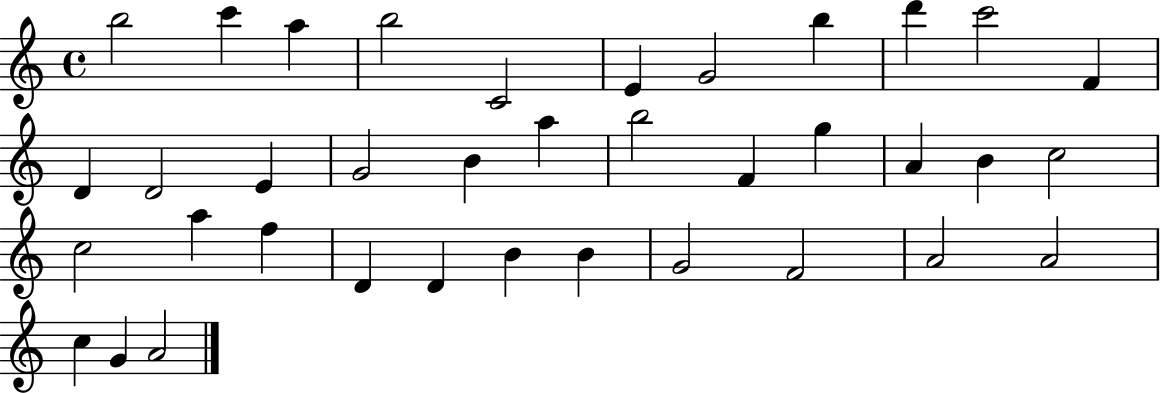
X:1
T:
M:C
L:1/8
K:C
b4 c'2 a2 | b4 C4 | E2 G4 b2 | d'2 c'4 F2 |
D2 D4 E2 | G4 B2 a2 | b4 F2 g2 | A2 B2 c4 |
c4 a2 f2 | D2 D2 B2 B2 | G4 F4 | A4 A4 |
c2 G2 A4 |]